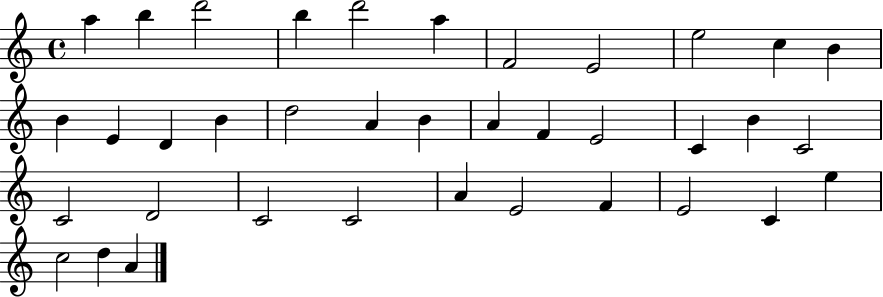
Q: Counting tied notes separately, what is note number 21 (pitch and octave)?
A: E4